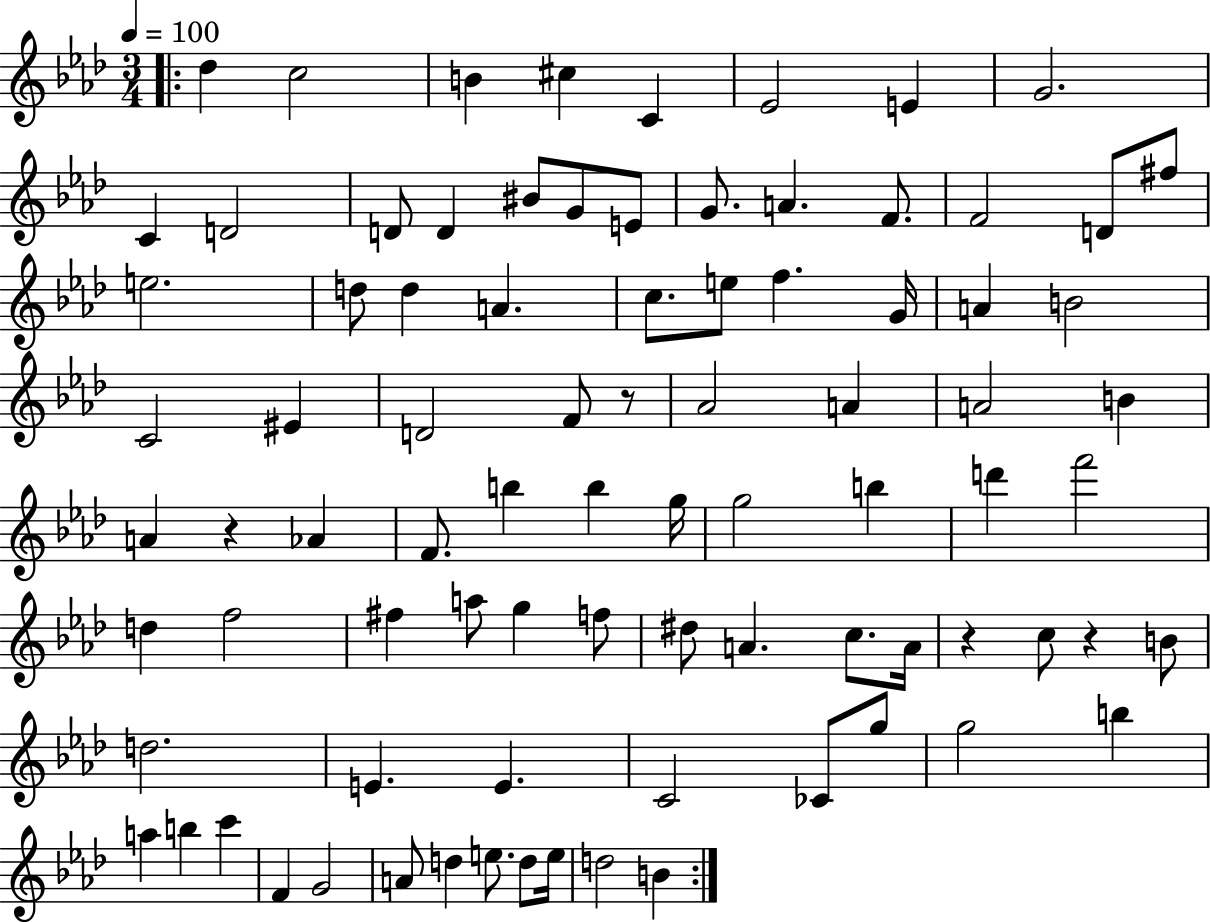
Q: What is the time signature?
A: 3/4